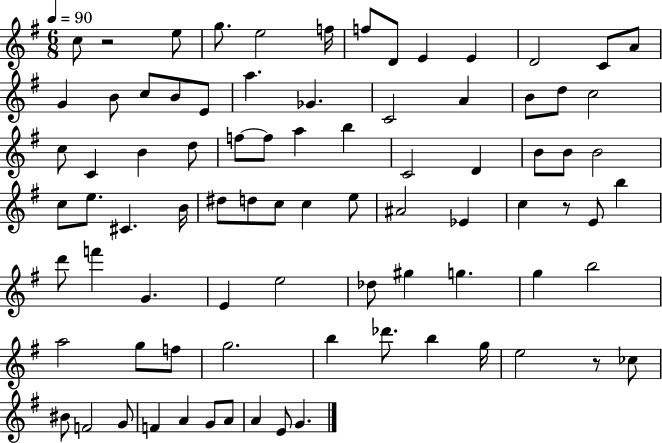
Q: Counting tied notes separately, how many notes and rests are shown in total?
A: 84